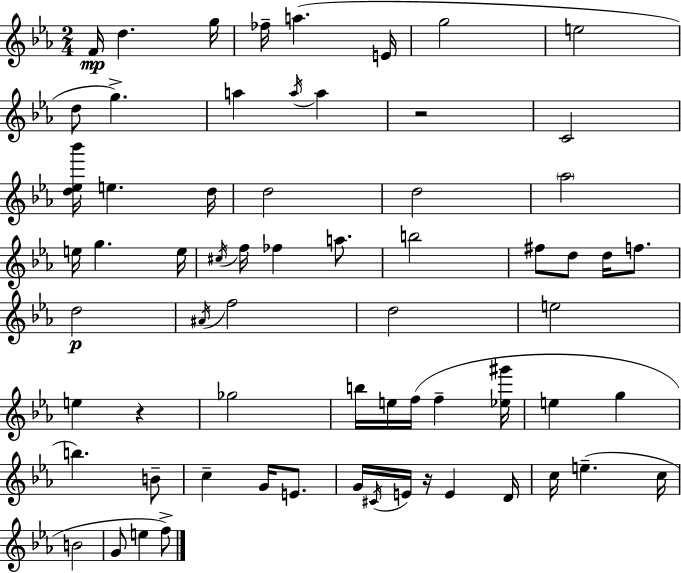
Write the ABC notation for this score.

X:1
T:
M:2/4
L:1/8
K:Cm
!mp!F/2 d3 g/2 | !tenuto!_f/2 (=a3 =E/2 | g4 | =e4 |
d !accent!g3) | =a2 {/=a/2} =a2 | z4 | C4 |
[deb']/2 =e3 d/2 | d4 | d4 | a4 |
=e/2 g3 =e/2 | {/^c/2} f/2 _f2 =a3/2 | =b4 | ^f d d/2 =f3/2 |
!p!d4 | {/^A/2} f4 | d4 | =e4 |
=e2 z2 | _g4 | =b/2 =e/2 (f/2 !tenuto!f2 [_e^g']/2 | =e2 g2 |
=b3) !tenuto!=B | !tenuto!c2 G/2 =E3/2 | G/2 {/^C/2} =E/2 z/2 =E2 D/2 | c/2 (!tenuto!=e3 c/2 |
=B4 | G =e2 !accent!f) |]